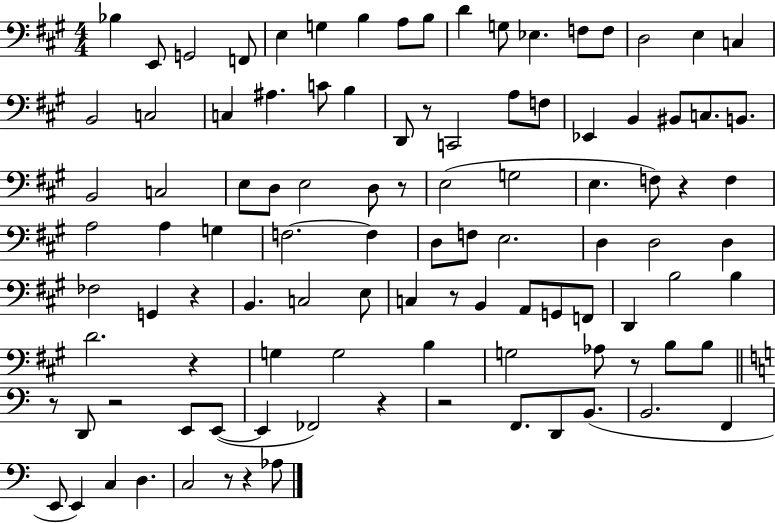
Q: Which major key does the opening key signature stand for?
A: A major